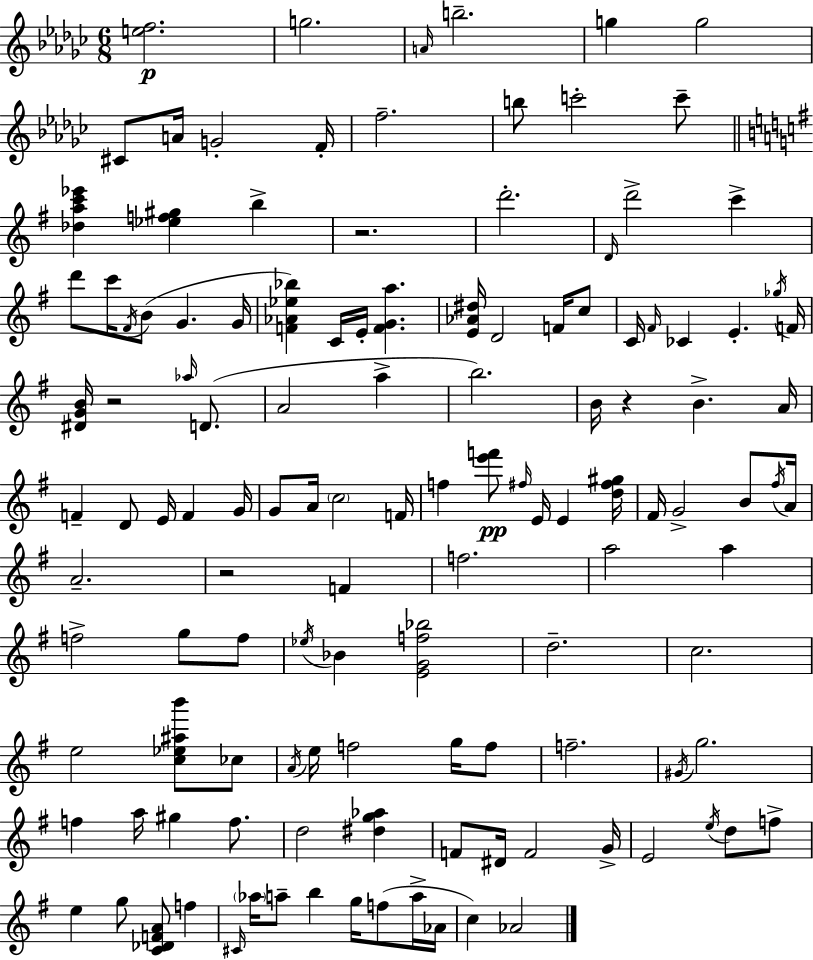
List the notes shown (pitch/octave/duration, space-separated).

[E5,F5]/h. G5/h. {A4/s} B5/h. G5/q G5/h C#4/e A4/s G4/h F4/s F5/h. B5/e C6/h C6/e [Db5,A5,C6,Eb6]/q [Eb5,F5,G#5]/q B5/q R/h. D6/h. {D4/s} D6/h C6/q D6/e C6/s {F#4/s} B4/e G4/q. G4/s [F4,Ab4,Eb5,Bb5]/q C4/s E4/s [F4,G4,A5]/q. [E4,Ab4,D#5]/s D4/h F4/s C5/e C4/s {F#4/s} Cb4/q E4/q. {Gb5/s} F4/s [D#4,G4,B4]/s R/h {Ab5/s} D4/e. A4/h A5/q B5/h. B4/s R/q B4/q. A4/s F4/q D4/e E4/s F4/q G4/s G4/e A4/s C5/h F4/s F5/q [E6,F6]/e {F#5/s} E4/s E4/q [D5,F#5,G#5]/s F#4/s G4/h B4/e {F#5/s} A4/s A4/h. R/h F4/q F5/h. A5/h A5/q F5/h G5/e F5/e {Eb5/s} Bb4/q [E4,G4,F5,Bb5]/h D5/h. C5/h. E5/h [C5,Eb5,A#5,B6]/e Cb5/e {A4/s} E5/s F5/h G5/s F5/e F5/h. {G#4/s} G5/h. F5/q A5/s G#5/q F5/e. D5/h [D#5,G5,Ab5]/q F4/e D#4/s F4/h G4/s E4/h {E5/s} D5/e F5/e E5/q G5/e [C4,Db4,F4,A4]/e F5/q {C#4/s} Ab5/s A5/e B5/q G5/s F5/e A5/s Ab4/s C5/q Ab4/h